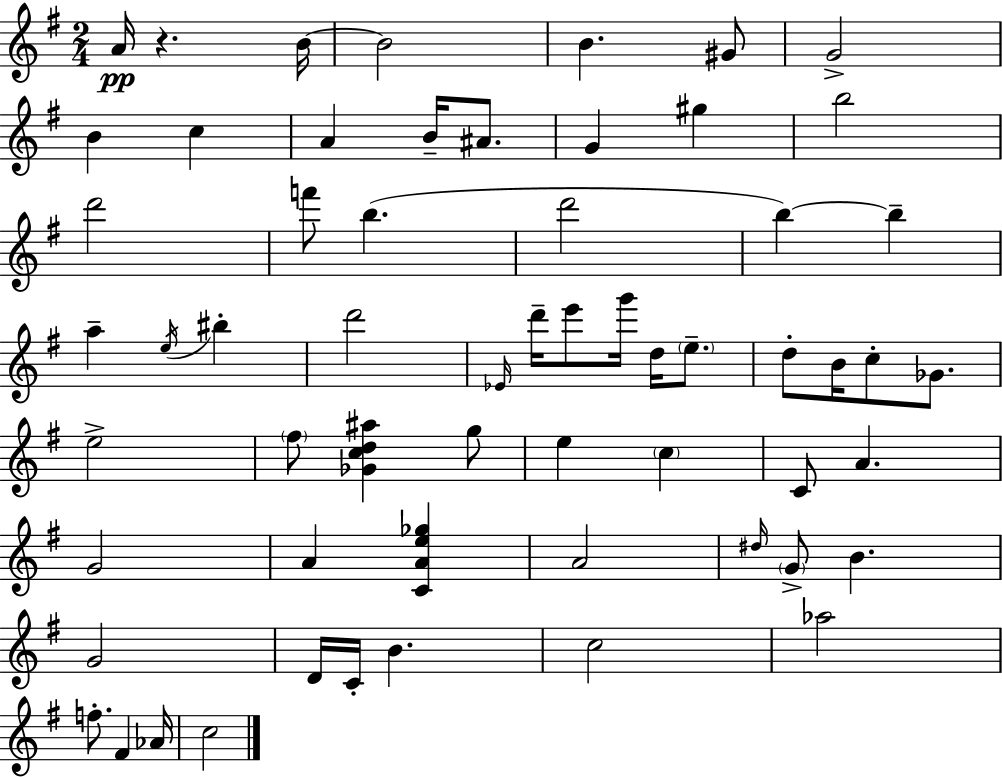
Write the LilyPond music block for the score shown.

{
  \clef treble
  \numericTimeSignature
  \time 2/4
  \key e \minor
  a'16\pp r4. b'16~ | b'2 | b'4. gis'8 | g'2-> | \break b'4 c''4 | a'4 b'16-- ais'8. | g'4 gis''4 | b''2 | \break d'''2 | f'''8 b''4.( | d'''2 | b''4~) b''4-- | \break a''4-- \acciaccatura { e''16 } bis''4-. | d'''2 | \grace { ees'16 } d'''16-- e'''8 g'''16 d''16 \parenthesize e''8.-- | d''8-. b'16 c''8-. ges'8. | \break e''2-> | \parenthesize fis''8 <ges' c'' d'' ais''>4 g''8 | e''4 \parenthesize c''4 | c'8 a'4. | \break g'2 | a'4 <c' a' e'' ges''>4 | a'2 | \grace { dis''16 } \parenthesize g'8-> b'4. | \break g'2 | d'16 c'16-. b'4. | c''2 | aes''2 | \break f''8.-. fis'4 aes'16 | c''2 | \bar "|."
}